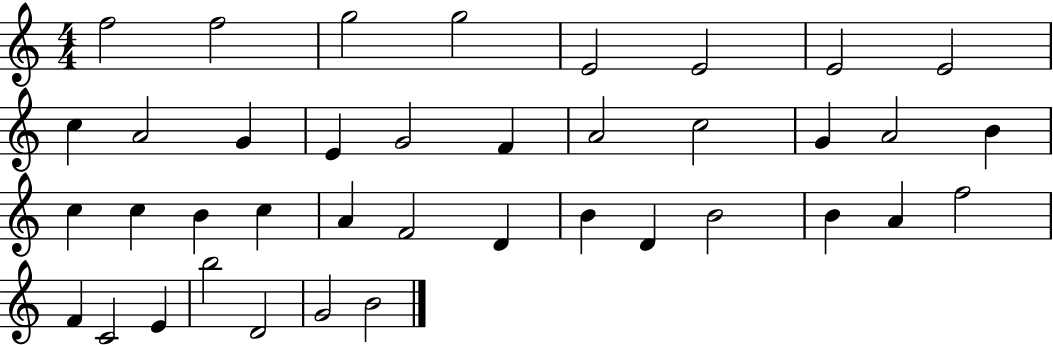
{
  \clef treble
  \numericTimeSignature
  \time 4/4
  \key c \major
  f''2 f''2 | g''2 g''2 | e'2 e'2 | e'2 e'2 | \break c''4 a'2 g'4 | e'4 g'2 f'4 | a'2 c''2 | g'4 a'2 b'4 | \break c''4 c''4 b'4 c''4 | a'4 f'2 d'4 | b'4 d'4 b'2 | b'4 a'4 f''2 | \break f'4 c'2 e'4 | b''2 d'2 | g'2 b'2 | \bar "|."
}